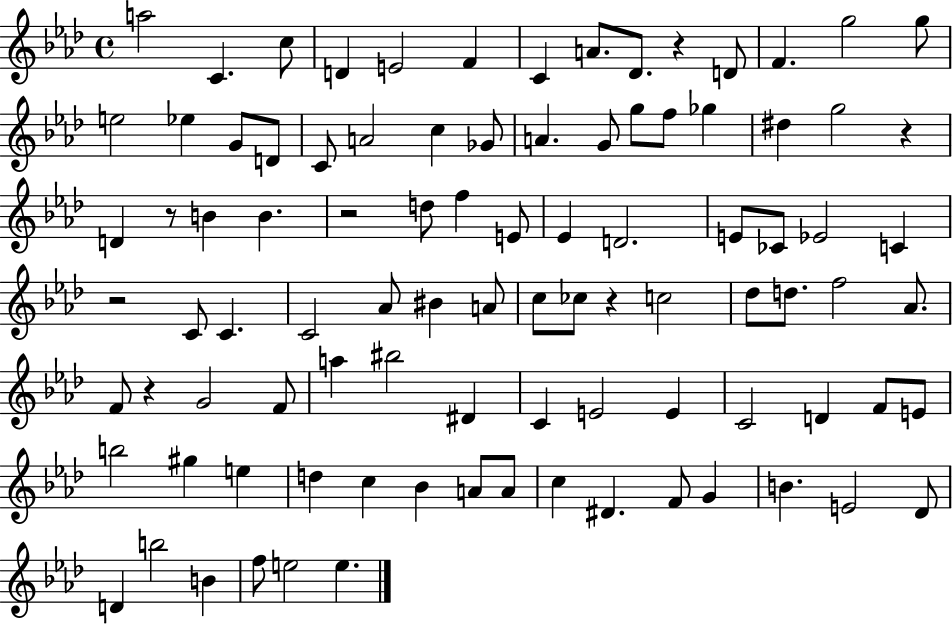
X:1
T:
M:C
L:1/8
K:Ab
=a4 C3 c | =D2 =E4 F2 | C2 =A3/2 D3/2 z2 =D | F3 g4 g |
=e4 _e2 G =D | C =A4 c2 _G | =A3 G g f _g2 | ^d2 g4 z2 |
=D2 z =B2 =B3 | z4 =d f2 =E | E2 =D6 | =E _C _E4 =C2 |
z4 C C3 | C4 A ^B2 =A | c _c z2 =c4 | d =d3/2 f4 A3/2 |
F z2 G4 F | =a2 ^b4 ^D2 | C2 =E4 =E2 | C4 =D2 F =E |
=b4 ^g2 =e2 | =d2 c2 B2 =A =A | c2 ^D3 F G2 | =B3 =E4 D |
=D2 =b4 =B2 | f =e4 =e3 |]